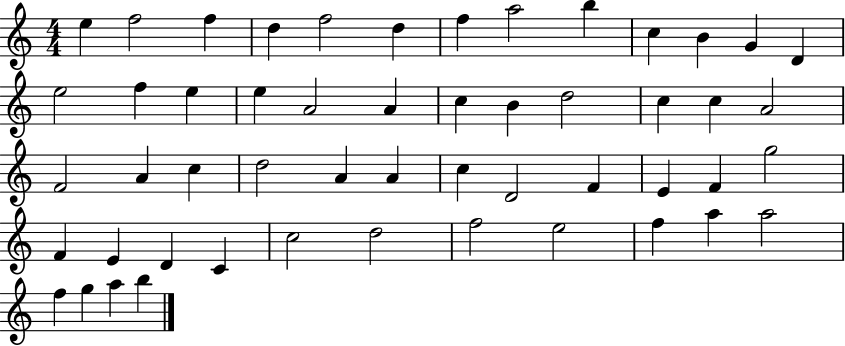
{
  \clef treble
  \numericTimeSignature
  \time 4/4
  \key c \major
  e''4 f''2 f''4 | d''4 f''2 d''4 | f''4 a''2 b''4 | c''4 b'4 g'4 d'4 | \break e''2 f''4 e''4 | e''4 a'2 a'4 | c''4 b'4 d''2 | c''4 c''4 a'2 | \break f'2 a'4 c''4 | d''2 a'4 a'4 | c''4 d'2 f'4 | e'4 f'4 g''2 | \break f'4 e'4 d'4 c'4 | c''2 d''2 | f''2 e''2 | f''4 a''4 a''2 | \break f''4 g''4 a''4 b''4 | \bar "|."
}